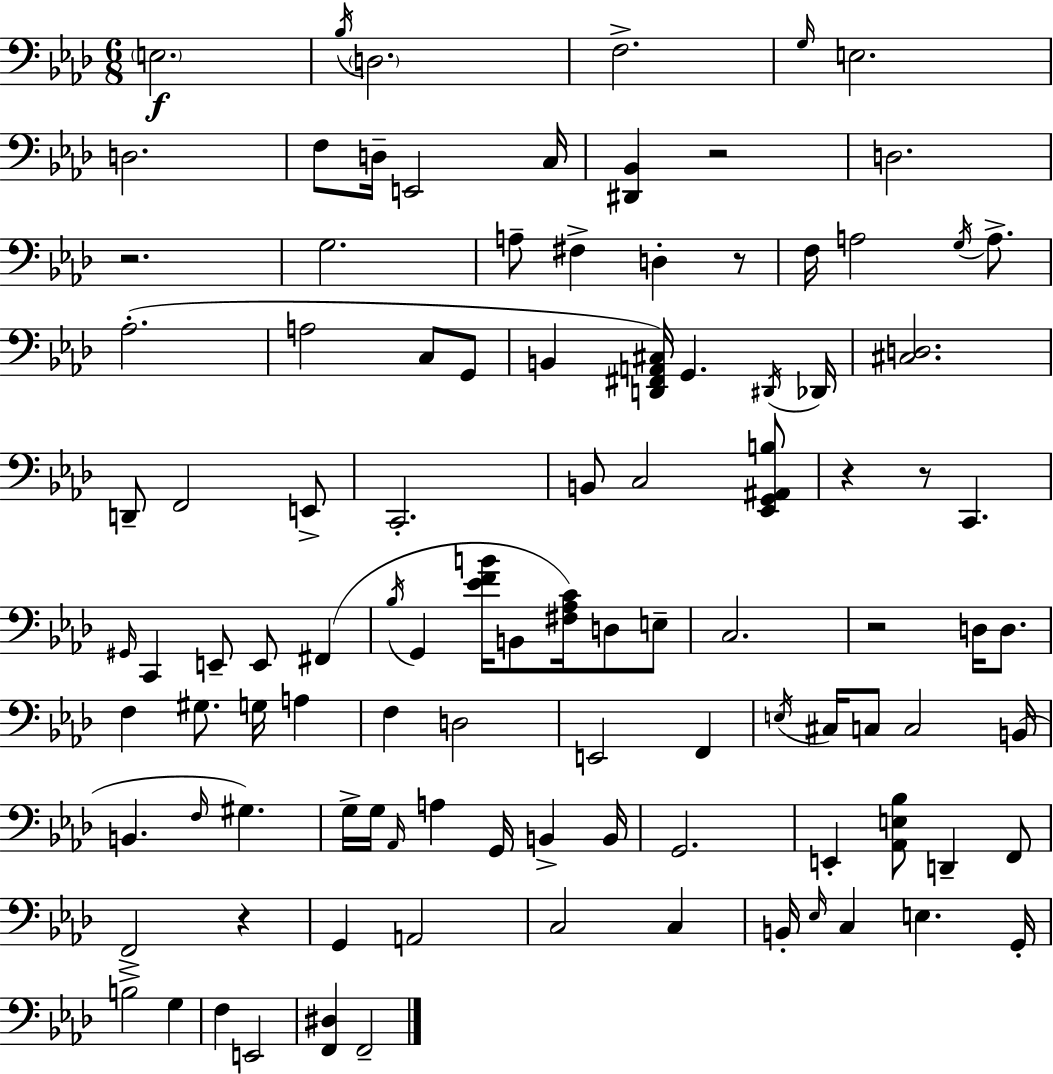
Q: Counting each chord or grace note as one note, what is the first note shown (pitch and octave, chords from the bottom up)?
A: E3